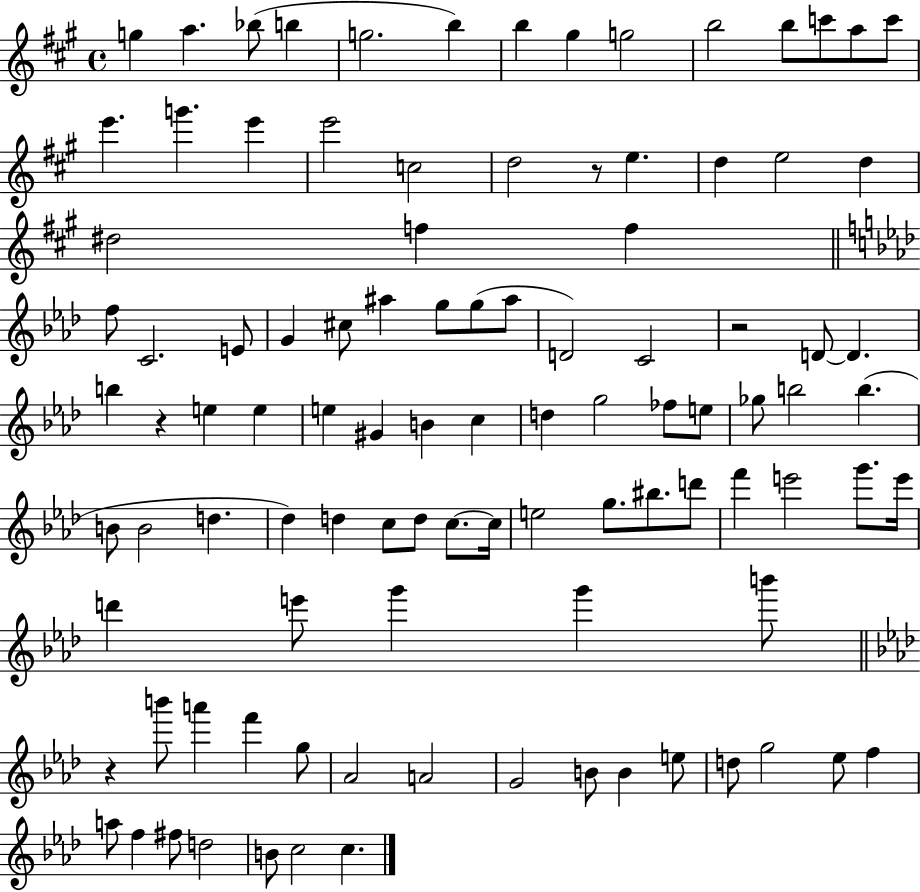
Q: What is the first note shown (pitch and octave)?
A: G5